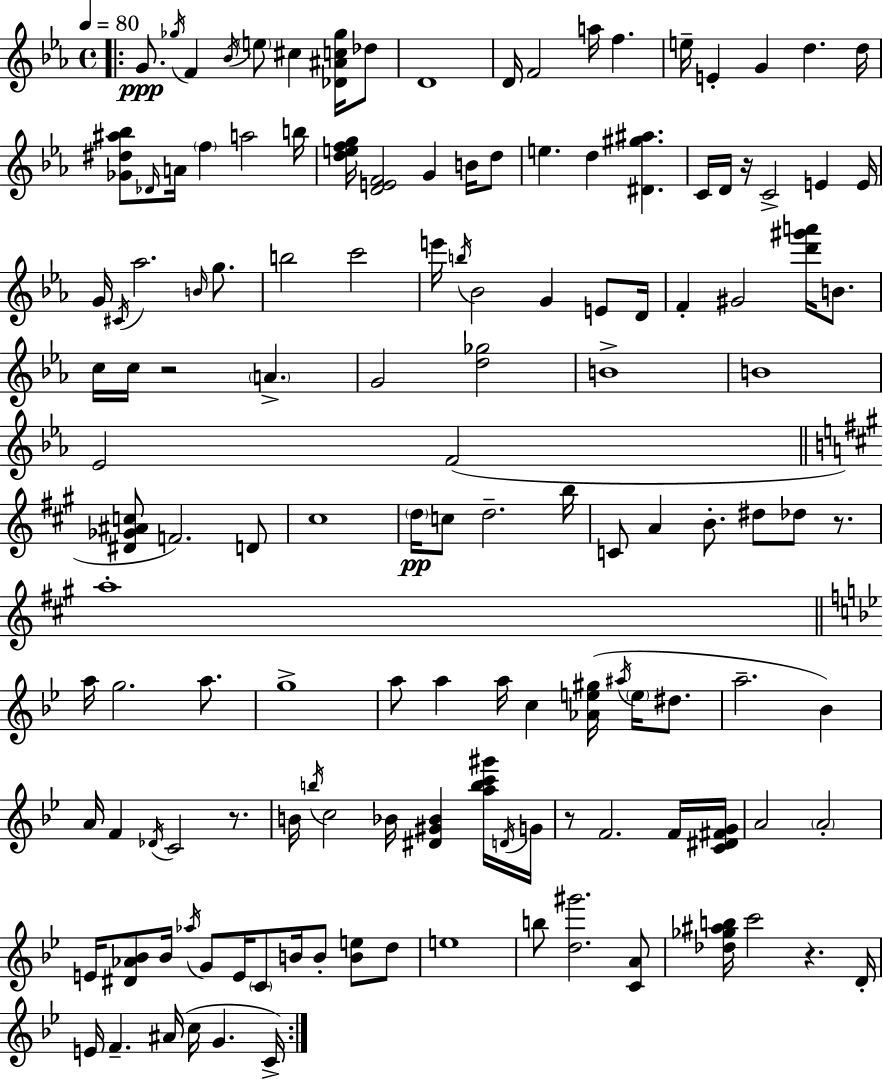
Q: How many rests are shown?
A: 6